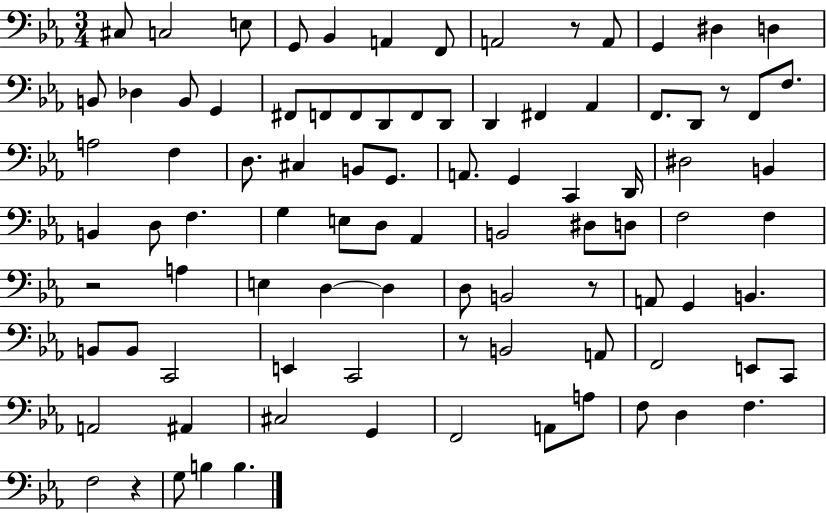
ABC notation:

X:1
T:
M:3/4
L:1/8
K:Eb clef=bass
^C, =C,4 =E, | G,, B,,2 =A,,2 F,, | =A,,4 z =A,, | G,,2 ^D,2 =D,2 |
=B,, _D,2 =B,, G,,2 | ^F,, =F,, =F,, D,, =F,, D,, | D,,2 ^F,,2 A,,2 | F,,3/2 D,, z F,, F,3/2 |
=A,4 F,2 | D,3/2 ^C,2 =B,, G,,3/2 | =A,,3/2 G,,2 C,,2 D,,/2 | ^D,4 =B,,2 |
=B,,2 D, F,3 | G,2 =E, D, A,,2 | =B,,4 ^D, =D, | F,4 F,2 |
z4 =A,2 | =E,2 D,2- D,2 | D, =B,,4 z | =A,, G,,2 =B,,3 |
=B,, =B,, C,,4 | =E,,2 C,,4 | z =B,,4 =A,, | F,,4 =E,, C,, |
=A,,4 ^A,,2 | ^C,4 G,,2 | F,,4 =A,, =A, | F, D,2 F,3 |
F,4 z2 | G, =B,2 =B,3 |]